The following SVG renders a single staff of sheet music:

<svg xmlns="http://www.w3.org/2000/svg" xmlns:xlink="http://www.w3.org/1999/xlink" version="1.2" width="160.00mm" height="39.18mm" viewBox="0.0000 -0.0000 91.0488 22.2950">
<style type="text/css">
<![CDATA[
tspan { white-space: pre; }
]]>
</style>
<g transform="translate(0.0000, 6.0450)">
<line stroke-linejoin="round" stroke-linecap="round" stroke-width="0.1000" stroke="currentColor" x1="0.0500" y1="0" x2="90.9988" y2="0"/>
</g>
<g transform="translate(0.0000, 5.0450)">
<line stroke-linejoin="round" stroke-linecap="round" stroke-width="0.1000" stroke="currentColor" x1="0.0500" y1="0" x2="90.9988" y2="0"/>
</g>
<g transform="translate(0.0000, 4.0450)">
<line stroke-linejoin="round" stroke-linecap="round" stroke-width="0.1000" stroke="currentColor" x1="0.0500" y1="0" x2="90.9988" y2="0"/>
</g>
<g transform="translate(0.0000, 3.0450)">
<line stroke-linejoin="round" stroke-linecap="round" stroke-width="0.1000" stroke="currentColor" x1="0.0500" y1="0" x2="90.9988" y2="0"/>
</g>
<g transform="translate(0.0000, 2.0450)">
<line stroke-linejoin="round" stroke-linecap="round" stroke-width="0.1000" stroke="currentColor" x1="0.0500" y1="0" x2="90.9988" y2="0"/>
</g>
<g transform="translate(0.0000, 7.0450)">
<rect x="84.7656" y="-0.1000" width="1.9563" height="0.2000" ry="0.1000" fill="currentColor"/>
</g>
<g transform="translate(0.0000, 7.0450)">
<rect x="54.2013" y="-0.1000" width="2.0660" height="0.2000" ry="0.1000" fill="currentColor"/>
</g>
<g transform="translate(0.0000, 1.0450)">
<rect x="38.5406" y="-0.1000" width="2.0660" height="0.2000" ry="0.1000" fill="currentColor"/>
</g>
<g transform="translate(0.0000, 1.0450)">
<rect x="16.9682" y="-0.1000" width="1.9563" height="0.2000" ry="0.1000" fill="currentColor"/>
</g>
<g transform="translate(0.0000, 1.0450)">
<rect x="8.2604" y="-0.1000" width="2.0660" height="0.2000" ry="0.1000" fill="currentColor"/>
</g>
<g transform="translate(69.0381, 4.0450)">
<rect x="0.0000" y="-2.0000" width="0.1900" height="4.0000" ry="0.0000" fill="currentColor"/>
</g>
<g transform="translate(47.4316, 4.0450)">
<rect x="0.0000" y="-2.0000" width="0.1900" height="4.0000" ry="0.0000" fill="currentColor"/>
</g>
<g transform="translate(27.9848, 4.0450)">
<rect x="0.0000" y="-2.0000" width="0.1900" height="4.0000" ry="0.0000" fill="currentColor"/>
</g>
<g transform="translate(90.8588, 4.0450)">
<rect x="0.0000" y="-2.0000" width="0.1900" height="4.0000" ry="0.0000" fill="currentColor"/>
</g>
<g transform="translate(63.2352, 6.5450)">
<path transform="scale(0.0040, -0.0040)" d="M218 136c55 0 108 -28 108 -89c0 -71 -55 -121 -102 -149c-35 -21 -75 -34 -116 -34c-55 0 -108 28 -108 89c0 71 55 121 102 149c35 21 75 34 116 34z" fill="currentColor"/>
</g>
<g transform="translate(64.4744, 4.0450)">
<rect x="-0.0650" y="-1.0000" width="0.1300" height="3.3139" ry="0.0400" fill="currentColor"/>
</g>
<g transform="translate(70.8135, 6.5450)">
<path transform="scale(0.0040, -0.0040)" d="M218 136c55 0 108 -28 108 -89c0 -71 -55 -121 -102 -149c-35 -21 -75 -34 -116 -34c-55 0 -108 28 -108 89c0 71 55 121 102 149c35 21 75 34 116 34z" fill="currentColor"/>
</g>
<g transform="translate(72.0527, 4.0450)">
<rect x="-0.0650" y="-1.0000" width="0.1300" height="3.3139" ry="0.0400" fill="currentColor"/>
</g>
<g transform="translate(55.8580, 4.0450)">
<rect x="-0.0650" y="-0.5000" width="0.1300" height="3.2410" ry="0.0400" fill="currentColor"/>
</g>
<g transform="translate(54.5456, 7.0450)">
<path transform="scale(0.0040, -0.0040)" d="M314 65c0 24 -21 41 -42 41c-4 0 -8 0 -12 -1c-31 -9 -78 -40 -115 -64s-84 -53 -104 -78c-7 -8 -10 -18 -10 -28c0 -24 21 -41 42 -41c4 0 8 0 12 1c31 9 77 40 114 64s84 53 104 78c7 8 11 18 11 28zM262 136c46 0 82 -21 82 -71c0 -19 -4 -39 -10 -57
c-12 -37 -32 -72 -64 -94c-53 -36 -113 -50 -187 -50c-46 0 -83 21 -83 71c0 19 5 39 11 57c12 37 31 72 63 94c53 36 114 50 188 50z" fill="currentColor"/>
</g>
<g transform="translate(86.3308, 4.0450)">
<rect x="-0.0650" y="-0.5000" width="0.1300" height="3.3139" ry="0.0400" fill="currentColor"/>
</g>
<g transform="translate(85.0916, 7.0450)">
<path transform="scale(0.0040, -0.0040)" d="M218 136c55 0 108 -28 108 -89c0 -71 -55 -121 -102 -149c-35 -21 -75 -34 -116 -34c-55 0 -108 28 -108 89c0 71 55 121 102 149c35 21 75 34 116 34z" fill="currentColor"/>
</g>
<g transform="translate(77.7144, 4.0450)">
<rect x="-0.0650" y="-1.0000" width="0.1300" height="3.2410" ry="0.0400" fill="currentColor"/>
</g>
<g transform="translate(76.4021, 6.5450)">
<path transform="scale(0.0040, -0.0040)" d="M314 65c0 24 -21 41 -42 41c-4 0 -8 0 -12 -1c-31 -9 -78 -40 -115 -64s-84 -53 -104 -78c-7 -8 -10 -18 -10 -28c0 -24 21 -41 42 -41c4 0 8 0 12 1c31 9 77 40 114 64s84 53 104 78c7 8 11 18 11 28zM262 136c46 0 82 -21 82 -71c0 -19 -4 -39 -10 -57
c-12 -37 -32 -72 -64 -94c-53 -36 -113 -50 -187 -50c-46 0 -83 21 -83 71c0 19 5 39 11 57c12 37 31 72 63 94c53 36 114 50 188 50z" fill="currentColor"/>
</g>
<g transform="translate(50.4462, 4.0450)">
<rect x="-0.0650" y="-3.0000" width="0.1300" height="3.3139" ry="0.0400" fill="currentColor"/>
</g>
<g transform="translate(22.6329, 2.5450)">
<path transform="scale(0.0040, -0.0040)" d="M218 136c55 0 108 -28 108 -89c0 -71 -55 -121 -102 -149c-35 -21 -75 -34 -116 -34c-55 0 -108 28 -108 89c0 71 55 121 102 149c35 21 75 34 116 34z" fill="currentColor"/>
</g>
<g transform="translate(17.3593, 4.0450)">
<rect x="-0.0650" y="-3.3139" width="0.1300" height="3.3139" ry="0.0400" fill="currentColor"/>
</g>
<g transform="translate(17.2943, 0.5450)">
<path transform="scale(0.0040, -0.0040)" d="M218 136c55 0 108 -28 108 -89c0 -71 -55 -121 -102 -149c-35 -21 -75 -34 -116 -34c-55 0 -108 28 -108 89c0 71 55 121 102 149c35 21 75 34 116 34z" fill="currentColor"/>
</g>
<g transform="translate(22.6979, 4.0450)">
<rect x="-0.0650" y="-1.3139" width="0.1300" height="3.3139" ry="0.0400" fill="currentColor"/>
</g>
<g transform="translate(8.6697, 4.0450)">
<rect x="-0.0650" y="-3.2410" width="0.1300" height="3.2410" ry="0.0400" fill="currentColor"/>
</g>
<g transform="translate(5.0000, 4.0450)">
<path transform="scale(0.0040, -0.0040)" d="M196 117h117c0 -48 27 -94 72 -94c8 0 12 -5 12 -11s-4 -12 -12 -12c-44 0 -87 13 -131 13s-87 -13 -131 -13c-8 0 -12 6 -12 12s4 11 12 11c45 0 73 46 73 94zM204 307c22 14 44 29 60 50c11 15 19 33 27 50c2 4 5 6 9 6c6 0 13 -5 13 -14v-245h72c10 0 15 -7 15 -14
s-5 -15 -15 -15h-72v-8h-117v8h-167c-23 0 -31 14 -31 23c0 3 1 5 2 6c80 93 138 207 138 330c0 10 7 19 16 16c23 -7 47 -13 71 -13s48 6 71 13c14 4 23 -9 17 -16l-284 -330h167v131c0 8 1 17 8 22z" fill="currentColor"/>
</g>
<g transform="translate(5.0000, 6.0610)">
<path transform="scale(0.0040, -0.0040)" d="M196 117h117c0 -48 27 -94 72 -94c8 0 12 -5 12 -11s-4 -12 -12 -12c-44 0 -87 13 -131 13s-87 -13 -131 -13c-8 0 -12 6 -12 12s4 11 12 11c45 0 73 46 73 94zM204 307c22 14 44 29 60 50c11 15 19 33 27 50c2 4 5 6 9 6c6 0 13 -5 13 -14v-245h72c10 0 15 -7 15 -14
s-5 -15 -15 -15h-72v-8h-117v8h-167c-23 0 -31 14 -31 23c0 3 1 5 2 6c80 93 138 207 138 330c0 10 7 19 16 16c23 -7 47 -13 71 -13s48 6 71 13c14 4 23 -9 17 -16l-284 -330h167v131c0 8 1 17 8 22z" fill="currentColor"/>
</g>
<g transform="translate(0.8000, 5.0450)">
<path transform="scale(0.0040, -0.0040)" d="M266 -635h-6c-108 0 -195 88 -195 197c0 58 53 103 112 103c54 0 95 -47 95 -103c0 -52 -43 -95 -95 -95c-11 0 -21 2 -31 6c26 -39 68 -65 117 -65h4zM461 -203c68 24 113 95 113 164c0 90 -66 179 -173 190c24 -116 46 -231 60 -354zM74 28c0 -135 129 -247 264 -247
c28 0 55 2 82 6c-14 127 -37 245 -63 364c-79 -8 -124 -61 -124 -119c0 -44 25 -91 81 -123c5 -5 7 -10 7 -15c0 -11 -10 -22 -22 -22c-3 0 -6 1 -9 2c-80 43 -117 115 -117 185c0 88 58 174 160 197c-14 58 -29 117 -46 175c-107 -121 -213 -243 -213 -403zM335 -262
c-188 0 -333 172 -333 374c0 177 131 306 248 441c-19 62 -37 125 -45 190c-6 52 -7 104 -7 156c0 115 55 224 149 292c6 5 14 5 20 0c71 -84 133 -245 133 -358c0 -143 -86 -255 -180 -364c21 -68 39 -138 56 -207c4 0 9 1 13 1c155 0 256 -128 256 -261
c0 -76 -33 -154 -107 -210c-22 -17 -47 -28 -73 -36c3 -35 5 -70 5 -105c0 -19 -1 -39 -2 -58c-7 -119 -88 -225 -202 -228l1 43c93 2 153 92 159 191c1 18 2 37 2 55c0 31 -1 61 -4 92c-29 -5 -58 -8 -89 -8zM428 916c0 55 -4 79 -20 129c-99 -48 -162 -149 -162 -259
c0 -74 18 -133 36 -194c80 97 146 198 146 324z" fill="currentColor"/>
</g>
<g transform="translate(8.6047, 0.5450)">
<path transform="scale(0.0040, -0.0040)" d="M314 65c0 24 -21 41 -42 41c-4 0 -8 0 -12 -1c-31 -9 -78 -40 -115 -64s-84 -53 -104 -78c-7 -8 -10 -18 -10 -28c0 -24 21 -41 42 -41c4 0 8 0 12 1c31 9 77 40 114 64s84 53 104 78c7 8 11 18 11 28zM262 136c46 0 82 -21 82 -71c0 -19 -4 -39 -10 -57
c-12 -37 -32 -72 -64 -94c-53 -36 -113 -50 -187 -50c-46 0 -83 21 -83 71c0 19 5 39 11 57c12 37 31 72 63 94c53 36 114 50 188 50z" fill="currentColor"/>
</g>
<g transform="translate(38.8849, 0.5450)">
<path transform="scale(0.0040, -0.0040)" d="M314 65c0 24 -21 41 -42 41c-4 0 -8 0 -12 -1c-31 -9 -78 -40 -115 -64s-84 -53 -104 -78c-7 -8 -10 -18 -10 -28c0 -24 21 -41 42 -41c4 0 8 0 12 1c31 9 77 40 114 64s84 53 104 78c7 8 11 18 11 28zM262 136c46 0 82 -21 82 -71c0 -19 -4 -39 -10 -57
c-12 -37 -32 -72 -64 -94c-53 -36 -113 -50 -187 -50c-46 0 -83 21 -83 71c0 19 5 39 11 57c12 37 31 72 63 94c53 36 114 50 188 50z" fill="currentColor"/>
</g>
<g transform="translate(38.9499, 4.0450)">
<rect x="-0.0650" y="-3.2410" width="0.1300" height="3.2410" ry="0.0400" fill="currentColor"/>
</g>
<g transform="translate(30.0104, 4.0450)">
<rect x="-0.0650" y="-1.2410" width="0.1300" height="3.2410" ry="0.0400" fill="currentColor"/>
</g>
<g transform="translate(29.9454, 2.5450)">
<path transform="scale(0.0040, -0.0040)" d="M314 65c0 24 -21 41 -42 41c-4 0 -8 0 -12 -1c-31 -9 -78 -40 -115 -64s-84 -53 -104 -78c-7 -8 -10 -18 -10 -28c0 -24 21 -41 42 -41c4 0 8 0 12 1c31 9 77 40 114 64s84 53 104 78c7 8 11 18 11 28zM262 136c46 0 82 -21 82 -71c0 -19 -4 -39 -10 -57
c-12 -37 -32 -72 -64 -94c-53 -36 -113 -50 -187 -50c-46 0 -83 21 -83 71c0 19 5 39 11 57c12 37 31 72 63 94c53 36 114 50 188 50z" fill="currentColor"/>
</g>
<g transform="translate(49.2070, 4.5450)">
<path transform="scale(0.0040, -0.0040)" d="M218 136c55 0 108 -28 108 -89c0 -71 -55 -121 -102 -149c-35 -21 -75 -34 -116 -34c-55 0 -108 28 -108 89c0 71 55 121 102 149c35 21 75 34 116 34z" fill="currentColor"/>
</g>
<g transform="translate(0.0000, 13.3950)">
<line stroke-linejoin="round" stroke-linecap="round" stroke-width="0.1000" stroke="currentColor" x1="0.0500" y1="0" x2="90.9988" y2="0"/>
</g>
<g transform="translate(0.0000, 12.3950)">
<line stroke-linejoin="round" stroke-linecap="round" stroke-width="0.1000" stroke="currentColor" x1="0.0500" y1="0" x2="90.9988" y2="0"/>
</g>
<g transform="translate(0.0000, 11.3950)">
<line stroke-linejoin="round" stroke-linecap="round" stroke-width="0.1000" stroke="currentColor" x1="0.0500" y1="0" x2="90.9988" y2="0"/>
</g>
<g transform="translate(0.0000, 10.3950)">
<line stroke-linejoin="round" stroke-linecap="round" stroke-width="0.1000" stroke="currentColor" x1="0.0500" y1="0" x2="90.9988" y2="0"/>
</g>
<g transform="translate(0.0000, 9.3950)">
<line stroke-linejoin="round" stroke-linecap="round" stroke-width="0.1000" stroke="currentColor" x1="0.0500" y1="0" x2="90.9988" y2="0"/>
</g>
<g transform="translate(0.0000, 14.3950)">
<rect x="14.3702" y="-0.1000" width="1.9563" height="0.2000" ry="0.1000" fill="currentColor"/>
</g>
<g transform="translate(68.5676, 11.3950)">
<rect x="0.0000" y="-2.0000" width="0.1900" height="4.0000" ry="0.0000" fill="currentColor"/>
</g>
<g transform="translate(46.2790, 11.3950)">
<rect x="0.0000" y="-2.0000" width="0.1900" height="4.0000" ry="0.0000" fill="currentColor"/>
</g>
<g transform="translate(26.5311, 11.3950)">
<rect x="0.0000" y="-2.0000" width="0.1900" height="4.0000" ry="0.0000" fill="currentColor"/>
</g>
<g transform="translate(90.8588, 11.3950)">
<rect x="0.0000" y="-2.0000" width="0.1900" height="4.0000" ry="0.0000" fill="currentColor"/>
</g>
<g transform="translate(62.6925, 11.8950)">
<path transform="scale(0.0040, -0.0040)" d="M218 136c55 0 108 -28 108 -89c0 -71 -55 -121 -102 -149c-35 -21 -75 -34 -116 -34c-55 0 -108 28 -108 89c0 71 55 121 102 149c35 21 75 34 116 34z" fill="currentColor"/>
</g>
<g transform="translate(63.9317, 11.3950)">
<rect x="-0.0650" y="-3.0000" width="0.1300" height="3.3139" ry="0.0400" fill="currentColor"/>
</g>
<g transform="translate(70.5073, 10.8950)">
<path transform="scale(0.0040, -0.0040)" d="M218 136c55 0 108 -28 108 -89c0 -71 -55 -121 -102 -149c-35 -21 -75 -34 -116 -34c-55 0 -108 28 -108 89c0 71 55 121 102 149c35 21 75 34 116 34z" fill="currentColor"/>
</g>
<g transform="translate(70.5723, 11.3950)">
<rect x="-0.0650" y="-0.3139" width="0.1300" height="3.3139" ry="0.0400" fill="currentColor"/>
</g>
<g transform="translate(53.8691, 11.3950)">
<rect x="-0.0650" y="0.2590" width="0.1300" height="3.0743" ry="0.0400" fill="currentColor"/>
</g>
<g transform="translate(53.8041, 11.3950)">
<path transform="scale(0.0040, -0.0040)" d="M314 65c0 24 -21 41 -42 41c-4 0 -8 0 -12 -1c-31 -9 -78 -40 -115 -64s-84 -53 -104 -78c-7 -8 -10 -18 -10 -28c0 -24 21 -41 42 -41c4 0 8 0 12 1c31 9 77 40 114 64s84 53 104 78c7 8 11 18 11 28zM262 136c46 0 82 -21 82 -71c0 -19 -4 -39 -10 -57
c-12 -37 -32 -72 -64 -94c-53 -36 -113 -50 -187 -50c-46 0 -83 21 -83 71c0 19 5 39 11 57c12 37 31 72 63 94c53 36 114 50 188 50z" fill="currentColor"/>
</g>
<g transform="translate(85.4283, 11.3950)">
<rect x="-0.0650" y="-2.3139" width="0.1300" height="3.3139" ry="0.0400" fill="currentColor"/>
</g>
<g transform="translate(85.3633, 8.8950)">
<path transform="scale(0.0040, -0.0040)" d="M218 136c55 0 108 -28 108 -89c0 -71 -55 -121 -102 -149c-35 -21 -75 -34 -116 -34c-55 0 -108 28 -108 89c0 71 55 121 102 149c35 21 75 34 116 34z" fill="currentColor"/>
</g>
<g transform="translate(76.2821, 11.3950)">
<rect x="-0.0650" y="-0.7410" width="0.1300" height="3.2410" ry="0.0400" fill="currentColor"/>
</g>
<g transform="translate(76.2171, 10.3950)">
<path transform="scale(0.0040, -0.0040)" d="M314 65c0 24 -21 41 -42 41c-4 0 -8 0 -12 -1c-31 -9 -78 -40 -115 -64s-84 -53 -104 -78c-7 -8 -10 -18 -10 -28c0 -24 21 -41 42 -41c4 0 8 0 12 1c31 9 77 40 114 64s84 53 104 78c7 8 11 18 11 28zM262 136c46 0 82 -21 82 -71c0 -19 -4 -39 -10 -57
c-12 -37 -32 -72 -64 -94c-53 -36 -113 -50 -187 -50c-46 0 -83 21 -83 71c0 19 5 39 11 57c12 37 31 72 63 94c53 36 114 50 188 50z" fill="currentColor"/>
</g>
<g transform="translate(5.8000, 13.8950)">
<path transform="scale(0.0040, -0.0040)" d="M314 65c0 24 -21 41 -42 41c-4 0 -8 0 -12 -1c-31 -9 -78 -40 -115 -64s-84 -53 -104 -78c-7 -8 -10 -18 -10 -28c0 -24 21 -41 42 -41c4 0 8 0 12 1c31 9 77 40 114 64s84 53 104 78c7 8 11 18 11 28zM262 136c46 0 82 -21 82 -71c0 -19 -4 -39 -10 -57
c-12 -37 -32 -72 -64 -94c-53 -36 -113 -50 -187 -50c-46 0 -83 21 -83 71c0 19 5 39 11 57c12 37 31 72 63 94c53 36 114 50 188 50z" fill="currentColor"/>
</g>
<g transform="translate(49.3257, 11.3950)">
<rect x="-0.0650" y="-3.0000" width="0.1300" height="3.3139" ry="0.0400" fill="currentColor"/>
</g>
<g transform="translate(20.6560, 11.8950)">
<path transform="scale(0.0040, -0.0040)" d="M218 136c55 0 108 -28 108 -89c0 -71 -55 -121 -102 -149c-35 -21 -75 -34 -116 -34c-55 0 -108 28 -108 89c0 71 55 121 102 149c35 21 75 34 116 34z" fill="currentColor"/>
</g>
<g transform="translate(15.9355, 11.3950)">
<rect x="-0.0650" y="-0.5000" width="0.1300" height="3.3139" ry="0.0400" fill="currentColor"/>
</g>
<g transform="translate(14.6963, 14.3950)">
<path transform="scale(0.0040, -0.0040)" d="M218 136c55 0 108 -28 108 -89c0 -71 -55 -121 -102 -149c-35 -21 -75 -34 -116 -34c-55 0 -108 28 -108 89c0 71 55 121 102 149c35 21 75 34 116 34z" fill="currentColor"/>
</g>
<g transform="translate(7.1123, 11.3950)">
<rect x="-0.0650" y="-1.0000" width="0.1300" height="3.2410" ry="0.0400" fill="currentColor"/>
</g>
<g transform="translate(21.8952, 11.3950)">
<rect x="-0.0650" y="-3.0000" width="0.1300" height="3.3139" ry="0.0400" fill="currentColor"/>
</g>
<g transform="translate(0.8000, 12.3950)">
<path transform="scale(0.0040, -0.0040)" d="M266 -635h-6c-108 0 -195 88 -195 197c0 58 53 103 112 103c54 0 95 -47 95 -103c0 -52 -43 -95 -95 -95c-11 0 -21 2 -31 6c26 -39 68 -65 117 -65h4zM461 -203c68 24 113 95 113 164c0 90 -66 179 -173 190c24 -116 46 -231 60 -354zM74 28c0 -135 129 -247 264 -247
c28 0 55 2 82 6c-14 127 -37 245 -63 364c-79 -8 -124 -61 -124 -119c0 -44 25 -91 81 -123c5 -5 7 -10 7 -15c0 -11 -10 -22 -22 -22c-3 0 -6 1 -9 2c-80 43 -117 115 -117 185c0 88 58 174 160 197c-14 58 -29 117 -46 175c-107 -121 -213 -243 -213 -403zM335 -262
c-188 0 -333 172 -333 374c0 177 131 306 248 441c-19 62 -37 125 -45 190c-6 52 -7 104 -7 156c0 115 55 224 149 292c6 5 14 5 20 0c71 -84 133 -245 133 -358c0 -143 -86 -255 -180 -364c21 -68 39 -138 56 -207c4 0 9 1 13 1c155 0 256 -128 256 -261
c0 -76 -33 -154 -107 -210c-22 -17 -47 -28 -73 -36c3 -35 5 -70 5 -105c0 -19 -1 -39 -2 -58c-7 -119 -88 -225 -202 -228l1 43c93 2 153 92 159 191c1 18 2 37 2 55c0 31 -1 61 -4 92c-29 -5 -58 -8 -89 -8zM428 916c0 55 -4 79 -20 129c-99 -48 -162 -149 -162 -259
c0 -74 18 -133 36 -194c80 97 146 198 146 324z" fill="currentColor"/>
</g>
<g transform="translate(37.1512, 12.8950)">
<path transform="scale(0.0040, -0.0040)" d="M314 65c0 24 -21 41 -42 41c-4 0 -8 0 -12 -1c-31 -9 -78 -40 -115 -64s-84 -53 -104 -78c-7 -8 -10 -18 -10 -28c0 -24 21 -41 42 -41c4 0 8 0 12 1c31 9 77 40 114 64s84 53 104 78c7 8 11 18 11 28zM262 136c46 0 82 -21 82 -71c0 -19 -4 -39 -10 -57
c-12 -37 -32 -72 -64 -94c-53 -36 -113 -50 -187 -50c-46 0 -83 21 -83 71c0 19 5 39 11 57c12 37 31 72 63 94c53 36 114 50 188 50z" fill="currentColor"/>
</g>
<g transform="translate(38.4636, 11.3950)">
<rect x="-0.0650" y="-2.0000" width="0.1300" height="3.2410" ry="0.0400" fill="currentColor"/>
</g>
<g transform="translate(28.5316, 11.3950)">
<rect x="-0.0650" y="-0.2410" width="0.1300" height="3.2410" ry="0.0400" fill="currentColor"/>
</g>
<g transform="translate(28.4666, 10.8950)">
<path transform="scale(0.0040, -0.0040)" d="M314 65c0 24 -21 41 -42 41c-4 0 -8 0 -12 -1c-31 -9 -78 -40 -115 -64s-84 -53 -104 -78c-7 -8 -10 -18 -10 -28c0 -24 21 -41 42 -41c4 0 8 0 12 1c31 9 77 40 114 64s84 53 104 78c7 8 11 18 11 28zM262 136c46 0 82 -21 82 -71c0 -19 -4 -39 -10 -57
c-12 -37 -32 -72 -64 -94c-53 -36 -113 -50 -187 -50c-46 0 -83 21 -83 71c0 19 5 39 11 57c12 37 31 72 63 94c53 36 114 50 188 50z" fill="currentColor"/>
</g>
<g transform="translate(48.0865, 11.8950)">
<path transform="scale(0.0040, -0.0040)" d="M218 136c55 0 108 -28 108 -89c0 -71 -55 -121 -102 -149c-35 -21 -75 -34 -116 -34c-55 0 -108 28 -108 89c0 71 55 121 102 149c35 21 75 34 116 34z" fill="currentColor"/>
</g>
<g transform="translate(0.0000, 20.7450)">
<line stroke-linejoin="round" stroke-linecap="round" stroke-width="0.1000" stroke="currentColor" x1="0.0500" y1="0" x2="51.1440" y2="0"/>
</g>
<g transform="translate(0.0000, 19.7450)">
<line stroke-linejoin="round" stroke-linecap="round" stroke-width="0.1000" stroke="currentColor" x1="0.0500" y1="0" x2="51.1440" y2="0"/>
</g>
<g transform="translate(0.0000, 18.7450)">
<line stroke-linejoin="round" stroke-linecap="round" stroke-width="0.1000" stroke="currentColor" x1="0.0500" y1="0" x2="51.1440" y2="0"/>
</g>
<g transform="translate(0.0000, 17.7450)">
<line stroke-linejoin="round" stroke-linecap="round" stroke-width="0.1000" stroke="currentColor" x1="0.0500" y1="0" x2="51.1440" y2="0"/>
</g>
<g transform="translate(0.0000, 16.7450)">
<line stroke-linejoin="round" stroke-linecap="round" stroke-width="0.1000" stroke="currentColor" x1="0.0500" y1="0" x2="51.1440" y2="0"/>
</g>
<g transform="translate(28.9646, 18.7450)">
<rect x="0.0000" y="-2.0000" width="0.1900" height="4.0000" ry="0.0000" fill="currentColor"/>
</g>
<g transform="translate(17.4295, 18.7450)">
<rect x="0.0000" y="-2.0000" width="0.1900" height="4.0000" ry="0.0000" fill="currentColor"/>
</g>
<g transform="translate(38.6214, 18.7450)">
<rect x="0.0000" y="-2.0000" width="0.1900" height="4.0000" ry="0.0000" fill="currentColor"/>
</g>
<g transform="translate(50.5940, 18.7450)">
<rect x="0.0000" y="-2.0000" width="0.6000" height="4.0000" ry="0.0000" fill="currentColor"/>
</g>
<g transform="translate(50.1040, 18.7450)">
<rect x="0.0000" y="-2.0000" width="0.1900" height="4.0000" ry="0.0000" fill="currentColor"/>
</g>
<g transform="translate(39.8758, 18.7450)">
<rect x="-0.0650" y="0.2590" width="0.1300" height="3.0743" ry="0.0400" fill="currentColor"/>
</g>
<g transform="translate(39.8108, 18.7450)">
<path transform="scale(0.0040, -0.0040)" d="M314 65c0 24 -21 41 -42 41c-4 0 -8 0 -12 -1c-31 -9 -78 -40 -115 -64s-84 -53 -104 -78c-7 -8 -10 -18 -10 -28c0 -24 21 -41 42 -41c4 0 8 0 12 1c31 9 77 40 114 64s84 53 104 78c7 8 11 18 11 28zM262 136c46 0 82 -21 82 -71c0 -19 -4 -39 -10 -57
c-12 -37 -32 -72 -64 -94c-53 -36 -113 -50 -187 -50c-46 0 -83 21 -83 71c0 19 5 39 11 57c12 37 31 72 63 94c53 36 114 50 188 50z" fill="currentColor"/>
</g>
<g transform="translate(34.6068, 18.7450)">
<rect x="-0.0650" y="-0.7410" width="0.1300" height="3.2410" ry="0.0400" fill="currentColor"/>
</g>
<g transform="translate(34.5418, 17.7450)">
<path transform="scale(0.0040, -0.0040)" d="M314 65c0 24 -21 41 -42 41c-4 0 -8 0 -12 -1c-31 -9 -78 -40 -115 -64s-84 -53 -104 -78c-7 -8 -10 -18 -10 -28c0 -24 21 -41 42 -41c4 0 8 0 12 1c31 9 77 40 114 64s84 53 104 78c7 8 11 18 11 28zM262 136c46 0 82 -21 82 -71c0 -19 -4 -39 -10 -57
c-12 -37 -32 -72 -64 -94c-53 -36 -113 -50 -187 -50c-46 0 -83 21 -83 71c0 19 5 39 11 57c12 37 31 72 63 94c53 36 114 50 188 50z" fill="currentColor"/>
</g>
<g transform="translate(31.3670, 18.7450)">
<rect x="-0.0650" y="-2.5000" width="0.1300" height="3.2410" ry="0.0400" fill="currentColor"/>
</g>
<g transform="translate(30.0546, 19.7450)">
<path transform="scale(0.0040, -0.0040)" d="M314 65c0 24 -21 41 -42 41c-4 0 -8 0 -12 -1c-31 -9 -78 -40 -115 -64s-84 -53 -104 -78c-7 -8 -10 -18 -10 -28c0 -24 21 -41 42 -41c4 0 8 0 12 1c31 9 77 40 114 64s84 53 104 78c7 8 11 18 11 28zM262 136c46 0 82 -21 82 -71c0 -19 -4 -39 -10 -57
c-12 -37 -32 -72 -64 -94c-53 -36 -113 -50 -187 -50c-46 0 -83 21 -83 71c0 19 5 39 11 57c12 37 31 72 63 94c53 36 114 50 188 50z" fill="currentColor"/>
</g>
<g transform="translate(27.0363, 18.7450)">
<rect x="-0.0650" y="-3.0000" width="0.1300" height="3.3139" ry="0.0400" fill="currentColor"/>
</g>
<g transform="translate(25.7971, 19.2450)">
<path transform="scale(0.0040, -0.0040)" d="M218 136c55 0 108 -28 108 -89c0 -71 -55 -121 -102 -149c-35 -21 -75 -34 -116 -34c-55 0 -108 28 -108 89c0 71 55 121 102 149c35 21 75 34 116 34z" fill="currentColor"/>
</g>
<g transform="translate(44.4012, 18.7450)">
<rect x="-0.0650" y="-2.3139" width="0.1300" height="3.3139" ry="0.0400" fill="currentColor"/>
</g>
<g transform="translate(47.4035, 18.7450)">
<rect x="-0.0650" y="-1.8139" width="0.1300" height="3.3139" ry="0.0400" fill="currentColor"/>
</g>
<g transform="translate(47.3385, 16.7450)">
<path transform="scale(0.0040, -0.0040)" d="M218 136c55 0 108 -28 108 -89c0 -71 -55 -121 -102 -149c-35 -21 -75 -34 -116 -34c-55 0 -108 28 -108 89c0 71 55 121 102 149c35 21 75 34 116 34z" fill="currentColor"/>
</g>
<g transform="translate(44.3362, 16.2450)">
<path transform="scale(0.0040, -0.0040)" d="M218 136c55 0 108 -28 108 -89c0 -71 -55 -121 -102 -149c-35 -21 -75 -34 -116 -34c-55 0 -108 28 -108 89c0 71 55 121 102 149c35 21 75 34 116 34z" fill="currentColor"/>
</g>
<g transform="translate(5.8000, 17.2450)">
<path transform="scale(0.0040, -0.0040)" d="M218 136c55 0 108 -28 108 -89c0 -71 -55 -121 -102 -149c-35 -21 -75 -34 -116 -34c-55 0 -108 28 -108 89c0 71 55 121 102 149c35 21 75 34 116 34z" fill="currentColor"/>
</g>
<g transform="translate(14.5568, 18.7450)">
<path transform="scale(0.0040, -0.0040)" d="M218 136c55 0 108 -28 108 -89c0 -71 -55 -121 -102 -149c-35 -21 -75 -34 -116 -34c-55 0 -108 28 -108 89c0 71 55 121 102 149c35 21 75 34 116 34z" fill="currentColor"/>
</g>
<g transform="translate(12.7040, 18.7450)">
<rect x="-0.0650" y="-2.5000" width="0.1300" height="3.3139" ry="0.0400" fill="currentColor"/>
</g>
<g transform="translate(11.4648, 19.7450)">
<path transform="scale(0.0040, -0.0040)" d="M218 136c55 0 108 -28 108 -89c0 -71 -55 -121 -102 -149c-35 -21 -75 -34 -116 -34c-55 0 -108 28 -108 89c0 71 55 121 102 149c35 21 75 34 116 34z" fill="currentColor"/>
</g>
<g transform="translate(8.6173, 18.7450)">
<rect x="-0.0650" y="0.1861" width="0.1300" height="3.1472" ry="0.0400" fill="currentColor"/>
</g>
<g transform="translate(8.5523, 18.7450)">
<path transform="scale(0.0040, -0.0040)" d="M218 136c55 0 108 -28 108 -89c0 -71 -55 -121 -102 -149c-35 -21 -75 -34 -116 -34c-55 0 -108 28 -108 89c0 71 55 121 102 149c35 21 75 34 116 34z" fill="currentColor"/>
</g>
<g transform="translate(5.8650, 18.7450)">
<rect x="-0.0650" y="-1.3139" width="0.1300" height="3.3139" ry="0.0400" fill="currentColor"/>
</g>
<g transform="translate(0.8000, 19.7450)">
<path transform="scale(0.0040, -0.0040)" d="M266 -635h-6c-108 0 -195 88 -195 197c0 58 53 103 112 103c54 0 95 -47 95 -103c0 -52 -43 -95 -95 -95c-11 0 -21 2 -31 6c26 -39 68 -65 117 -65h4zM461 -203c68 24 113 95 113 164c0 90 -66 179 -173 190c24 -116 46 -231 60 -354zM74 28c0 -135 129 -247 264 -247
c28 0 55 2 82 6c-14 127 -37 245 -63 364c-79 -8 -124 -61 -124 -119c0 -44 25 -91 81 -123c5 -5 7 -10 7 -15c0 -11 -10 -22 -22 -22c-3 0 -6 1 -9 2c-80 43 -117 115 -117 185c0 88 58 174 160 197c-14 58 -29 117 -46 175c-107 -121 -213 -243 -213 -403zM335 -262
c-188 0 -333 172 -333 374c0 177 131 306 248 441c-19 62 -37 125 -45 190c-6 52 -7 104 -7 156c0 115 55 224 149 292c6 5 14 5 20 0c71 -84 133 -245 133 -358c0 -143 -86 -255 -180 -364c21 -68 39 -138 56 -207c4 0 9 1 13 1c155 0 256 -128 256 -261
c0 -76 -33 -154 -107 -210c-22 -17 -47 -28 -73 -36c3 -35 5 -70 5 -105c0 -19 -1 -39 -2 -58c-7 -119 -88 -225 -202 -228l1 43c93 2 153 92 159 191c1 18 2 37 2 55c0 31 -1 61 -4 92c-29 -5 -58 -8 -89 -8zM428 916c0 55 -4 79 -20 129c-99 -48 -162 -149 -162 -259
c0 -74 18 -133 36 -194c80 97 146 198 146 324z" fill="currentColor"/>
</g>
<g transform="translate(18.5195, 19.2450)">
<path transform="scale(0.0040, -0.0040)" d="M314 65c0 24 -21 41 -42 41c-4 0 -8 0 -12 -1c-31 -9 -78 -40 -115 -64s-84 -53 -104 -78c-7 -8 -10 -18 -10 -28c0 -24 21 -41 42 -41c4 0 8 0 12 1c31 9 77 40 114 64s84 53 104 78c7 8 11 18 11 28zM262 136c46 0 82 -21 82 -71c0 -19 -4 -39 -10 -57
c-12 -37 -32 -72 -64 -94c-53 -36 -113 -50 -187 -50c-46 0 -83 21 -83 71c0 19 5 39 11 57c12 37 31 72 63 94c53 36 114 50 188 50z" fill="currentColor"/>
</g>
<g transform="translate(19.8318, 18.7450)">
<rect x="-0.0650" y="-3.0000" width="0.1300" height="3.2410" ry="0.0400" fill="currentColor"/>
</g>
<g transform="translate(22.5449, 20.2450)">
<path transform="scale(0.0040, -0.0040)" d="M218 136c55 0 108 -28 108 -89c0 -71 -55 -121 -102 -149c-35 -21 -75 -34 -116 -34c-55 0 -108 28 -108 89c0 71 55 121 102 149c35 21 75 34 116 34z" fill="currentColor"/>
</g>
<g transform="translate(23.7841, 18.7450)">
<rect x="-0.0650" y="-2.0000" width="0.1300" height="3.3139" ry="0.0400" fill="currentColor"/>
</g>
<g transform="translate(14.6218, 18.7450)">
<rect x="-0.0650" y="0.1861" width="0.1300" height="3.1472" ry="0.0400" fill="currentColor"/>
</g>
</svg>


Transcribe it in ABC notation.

X:1
T:
M:4/4
L:1/8
K:C
b4 b2 e2 | e4 b4 | A2 C4 D2 | D2 D4 C2 |
D4 C2 A2 | c4 F4 | A2 B4 A2 | c2 d4 g2 |
e2 B2 G2 B2 | A4 F2 A2 | G4 d4 | B4 g2 f2 |]